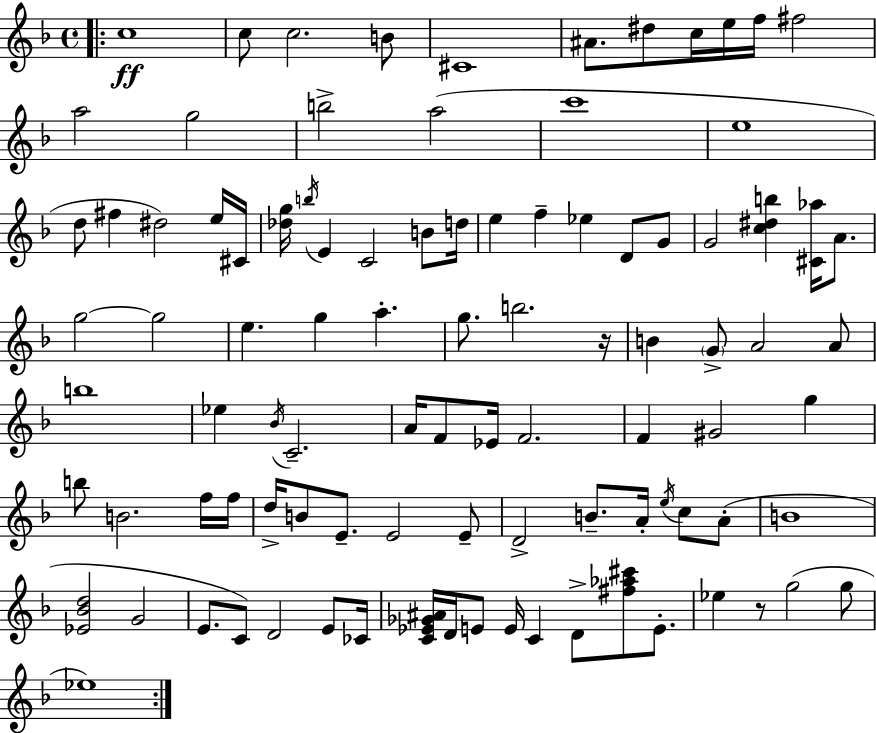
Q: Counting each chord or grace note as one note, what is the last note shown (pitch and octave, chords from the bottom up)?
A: Eb5